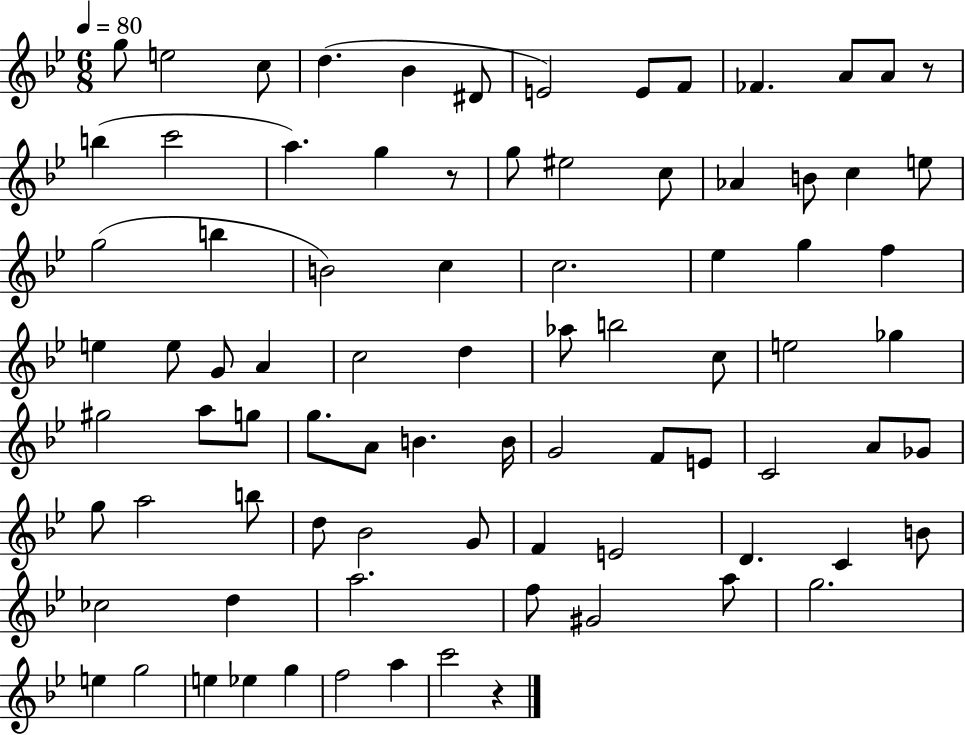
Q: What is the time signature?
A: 6/8